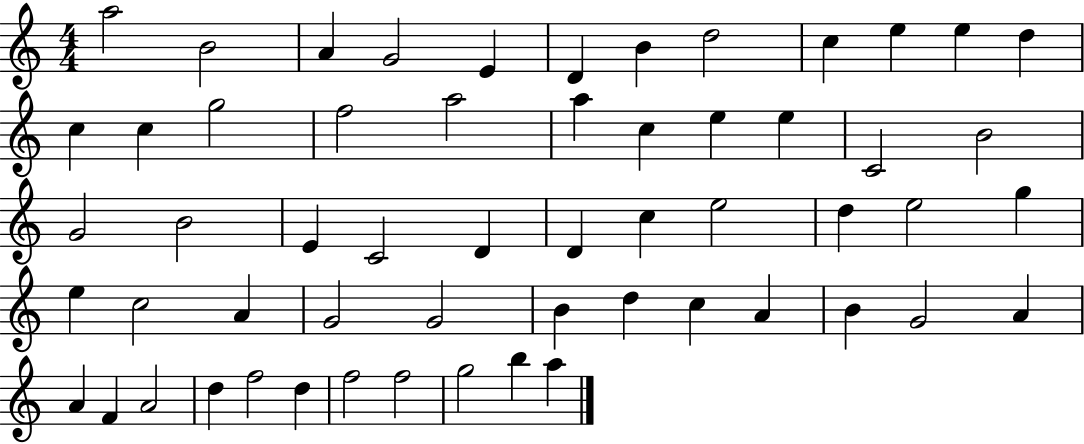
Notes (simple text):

A5/h B4/h A4/q G4/h E4/q D4/q B4/q D5/h C5/q E5/q E5/q D5/q C5/q C5/q G5/h F5/h A5/h A5/q C5/q E5/q E5/q C4/h B4/h G4/h B4/h E4/q C4/h D4/q D4/q C5/q E5/h D5/q E5/h G5/q E5/q C5/h A4/q G4/h G4/h B4/q D5/q C5/q A4/q B4/q G4/h A4/q A4/q F4/q A4/h D5/q F5/h D5/q F5/h F5/h G5/h B5/q A5/q